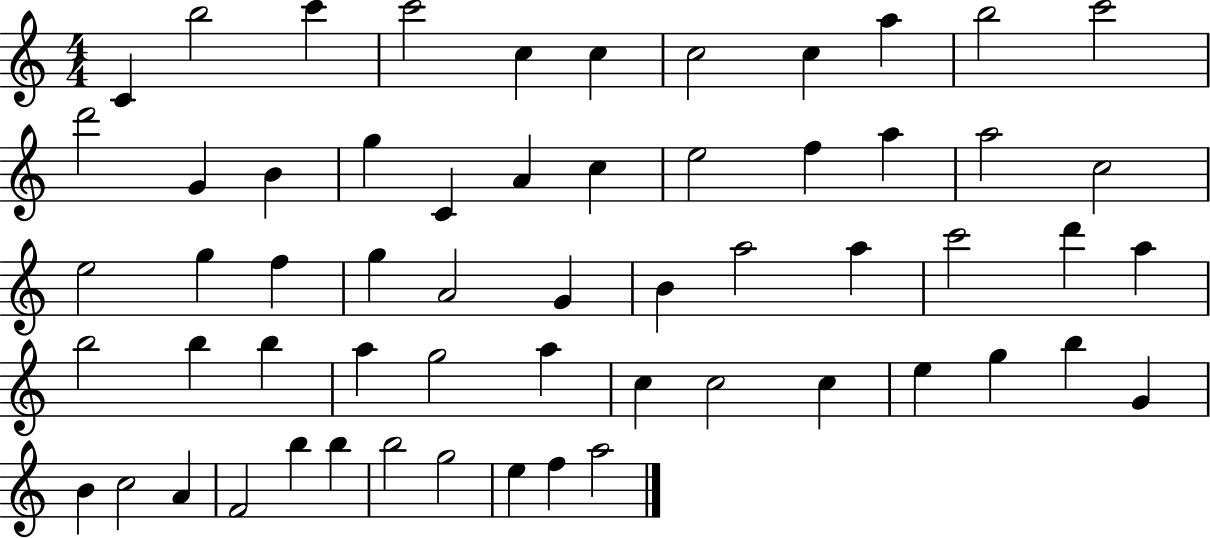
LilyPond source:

{
  \clef treble
  \numericTimeSignature
  \time 4/4
  \key c \major
  c'4 b''2 c'''4 | c'''2 c''4 c''4 | c''2 c''4 a''4 | b''2 c'''2 | \break d'''2 g'4 b'4 | g''4 c'4 a'4 c''4 | e''2 f''4 a''4 | a''2 c''2 | \break e''2 g''4 f''4 | g''4 a'2 g'4 | b'4 a''2 a''4 | c'''2 d'''4 a''4 | \break b''2 b''4 b''4 | a''4 g''2 a''4 | c''4 c''2 c''4 | e''4 g''4 b''4 g'4 | \break b'4 c''2 a'4 | f'2 b''4 b''4 | b''2 g''2 | e''4 f''4 a''2 | \break \bar "|."
}